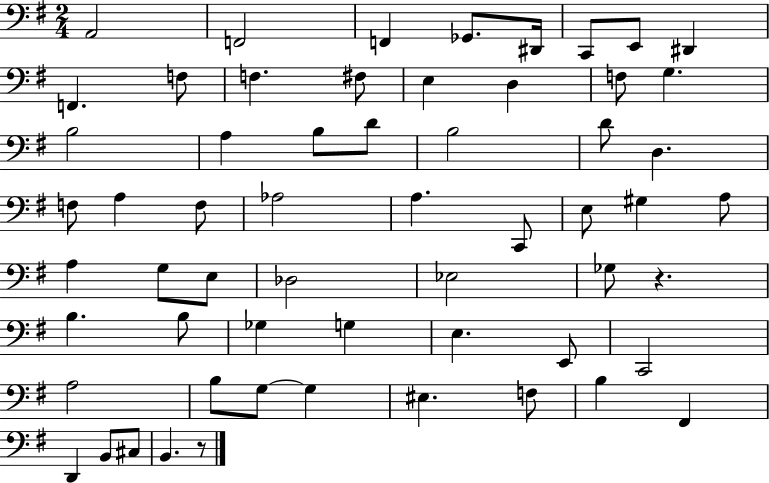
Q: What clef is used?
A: bass